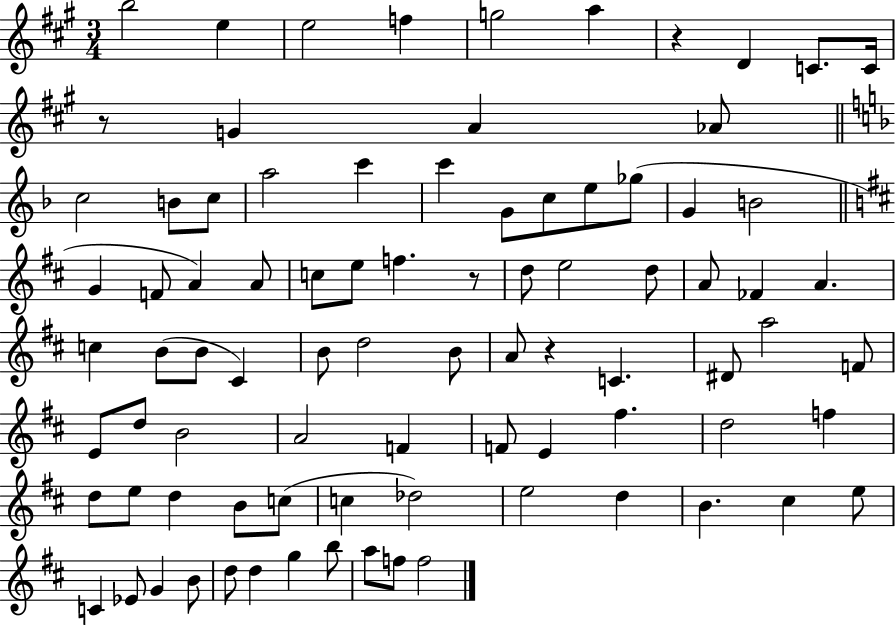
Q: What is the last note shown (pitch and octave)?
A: F5